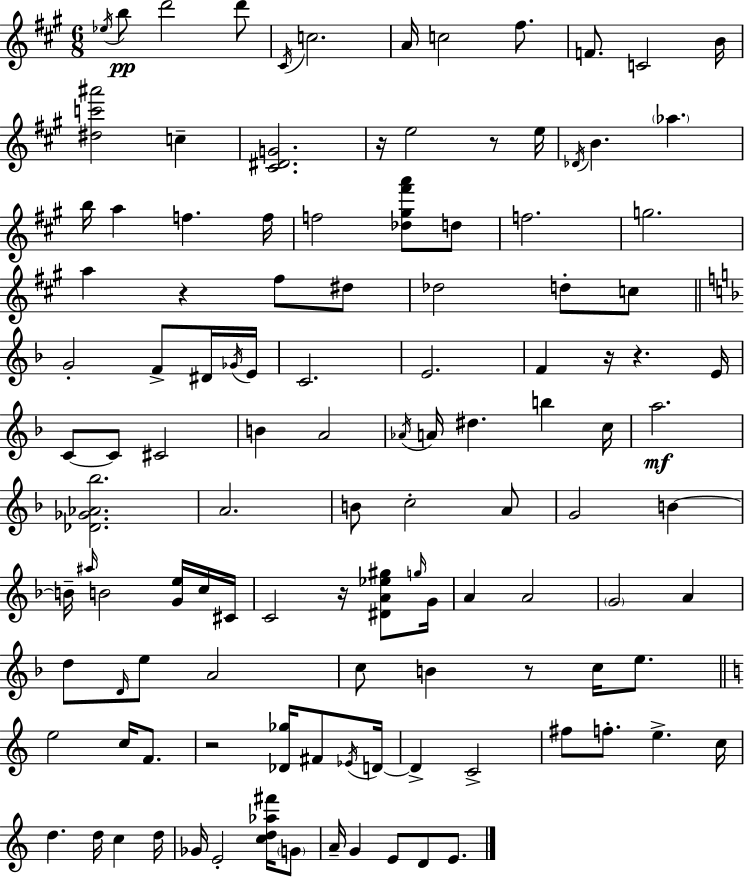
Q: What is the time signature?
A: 6/8